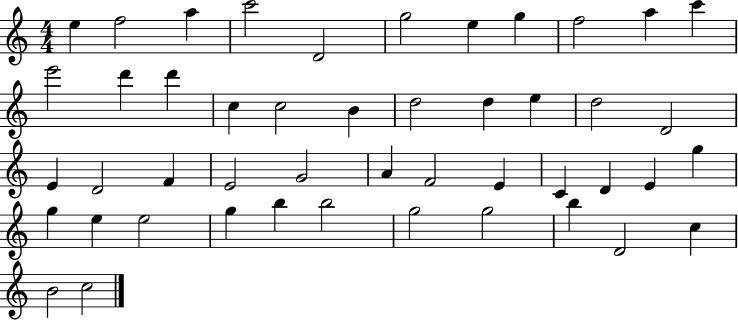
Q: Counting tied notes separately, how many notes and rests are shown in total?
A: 47